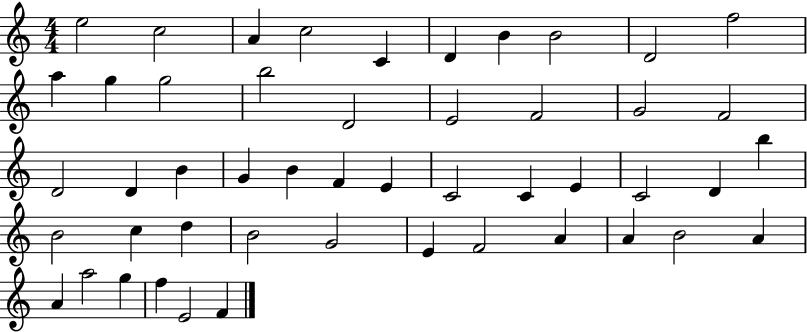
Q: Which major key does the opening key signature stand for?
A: C major